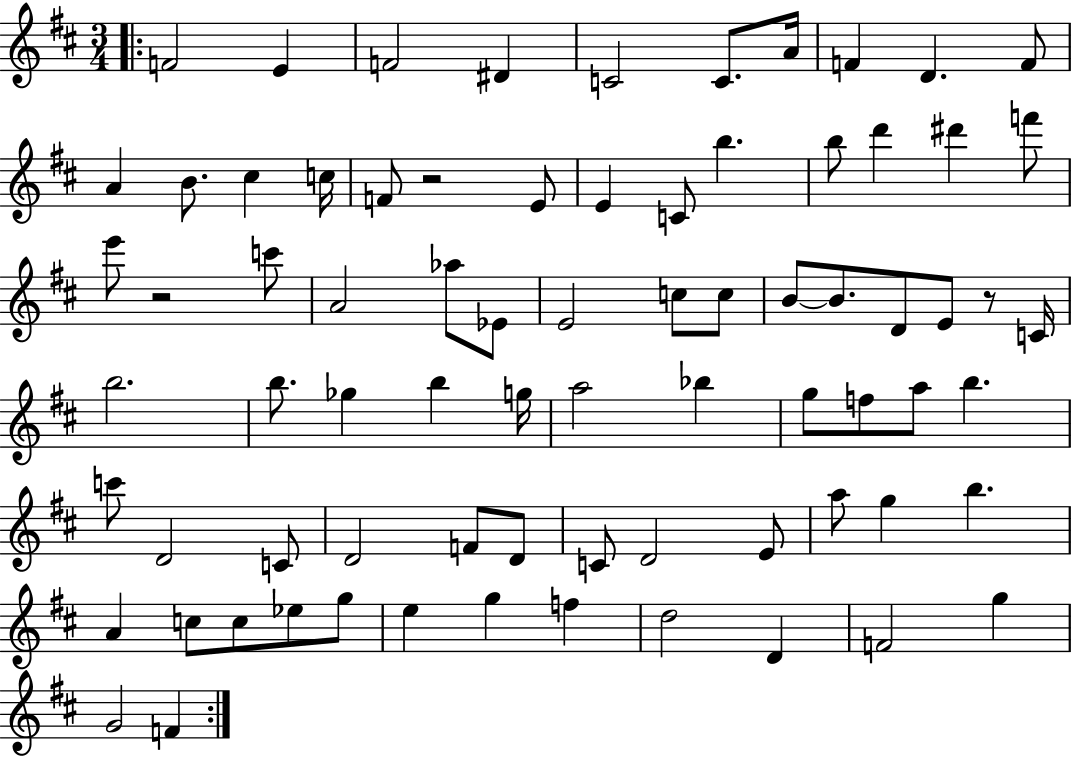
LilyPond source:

{
  \clef treble
  \numericTimeSignature
  \time 3/4
  \key d \major
  \repeat volta 2 { \bar ".|:" f'2 e'4 | f'2 dis'4 | c'2 c'8. a'16 | f'4 d'4. f'8 | \break a'4 b'8. cis''4 c''16 | f'8 r2 e'8 | e'4 c'8 b''4. | b''8 d'''4 dis'''4 f'''8 | \break e'''8 r2 c'''8 | a'2 aes''8 ees'8 | e'2 c''8 c''8 | b'8~ b'8. d'8 e'8 r8 c'16 | \break b''2. | b''8. ges''4 b''4 g''16 | a''2 bes''4 | g''8 f''8 a''8 b''4. | \break c'''8 d'2 c'8 | d'2 f'8 d'8 | c'8 d'2 e'8 | a''8 g''4 b''4. | \break a'4 c''8 c''8 ees''8 g''8 | e''4 g''4 f''4 | d''2 d'4 | f'2 g''4 | \break g'2 f'4 | }
}